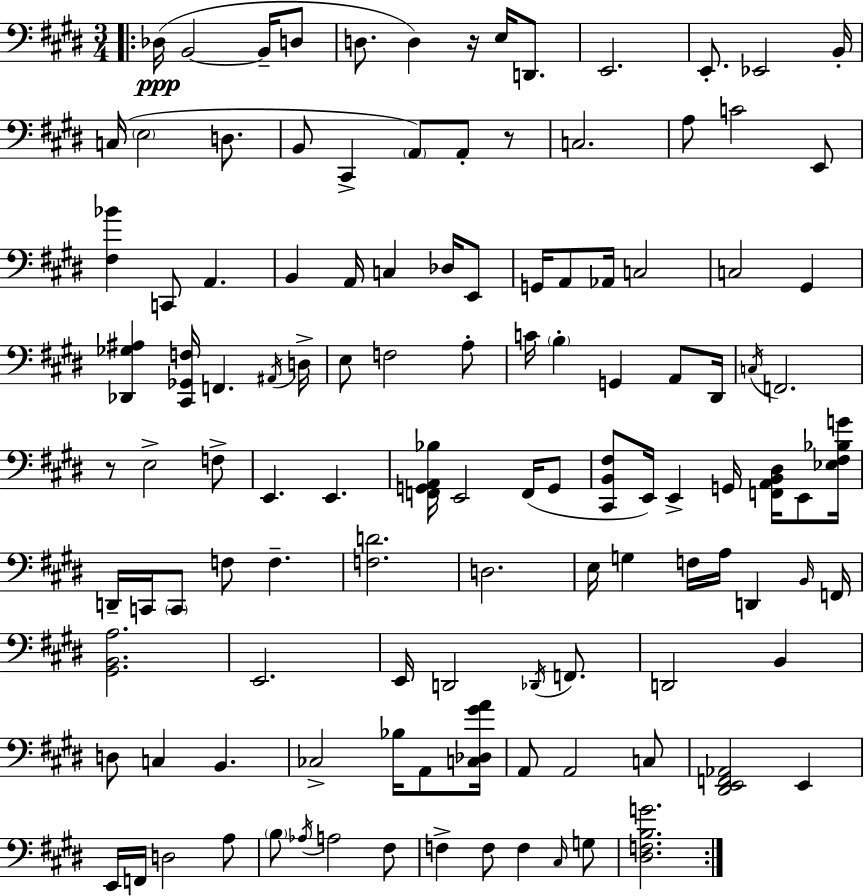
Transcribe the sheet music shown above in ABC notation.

X:1
T:
M:3/4
L:1/8
K:E clef=bass
|: (!ppp!_D,/2 B,,4- !tenuto!B,,/2 =D, | =D,3/2 =D,2) z/2 E,/2 =D,,3/2 | E,,6 | .E,,3/2 _E,,4 .B,,/2 |
(=C,/2 E,4 =D,3/2 | B,, !accent!C,,2 A,,) .A,, z | =C,6 | A, =C4 E,, |
[F,_B]2 =C,, A,,3 | B,,2 A,,/2 =C,2 _D,/2 E,, | =G,,/2 A,, _A,,/2 =C,4 | =C,4 G,,2 |
[_D,,_G,^A,]2 [C,,_G,,=F,]/2 =F,,3 {/^A,,/2} !accent!=D,/2 | E, =F,4 .A, | =C/2 .B,2 =G,,2 A,, D,,/2 | {/=C,/2} =F,,6 |
z !accent!E,4 !accent!=F, | E,,3 E,,3 | [=F,,=G,,A,,_B,]/2 E,,4 (=F,,/2 =G,, | [C,,B,,F,] E,,/2) !accent!E,,2 =G,,/2 [=F,,A,,B,,D,]/2 E,, [_E,^F,_B,=G]/2 |
!tenuto!=D,,/2 =C,,/2 =C,, =F, !tenuto!=F,3 | [=F,=D]6 | =D,6 | E,/2 =G,2 =F,/2 A,/2 =D,,2 {B,,/2} =F,,/2 |
[G,,B,,A,]6 | E,,6 | E,,/2 =D,,4 {/_D,,/2} =F,,3/2 | =D,,4 B,,2 |
=D, =C,2 B,,3 | !accent!_C,4 _B,/2 A,, [=C,_D,GA]/2 | A,, A,,4 =C, | [D,,E,,=F,,_A,,]4 E,,2 |
E,,/2 =F,,/2 =D,4 A, | B, {/_A,/2} =A,4 F, | !accent!=F,2 =F, =F,2 {C,/2} =G, | [D,=F,B,=G]6 :|